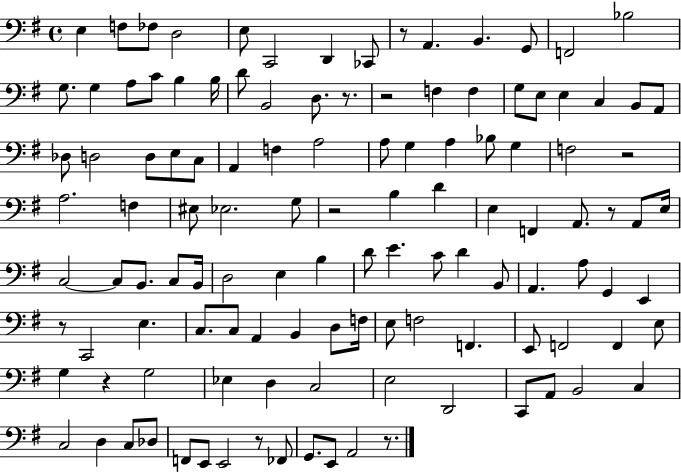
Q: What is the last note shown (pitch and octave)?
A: A2